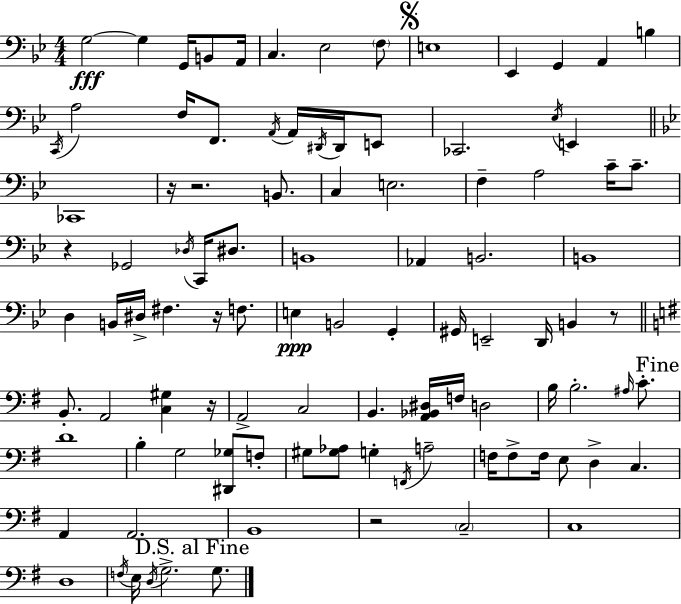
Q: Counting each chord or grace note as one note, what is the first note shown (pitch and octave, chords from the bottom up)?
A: G3